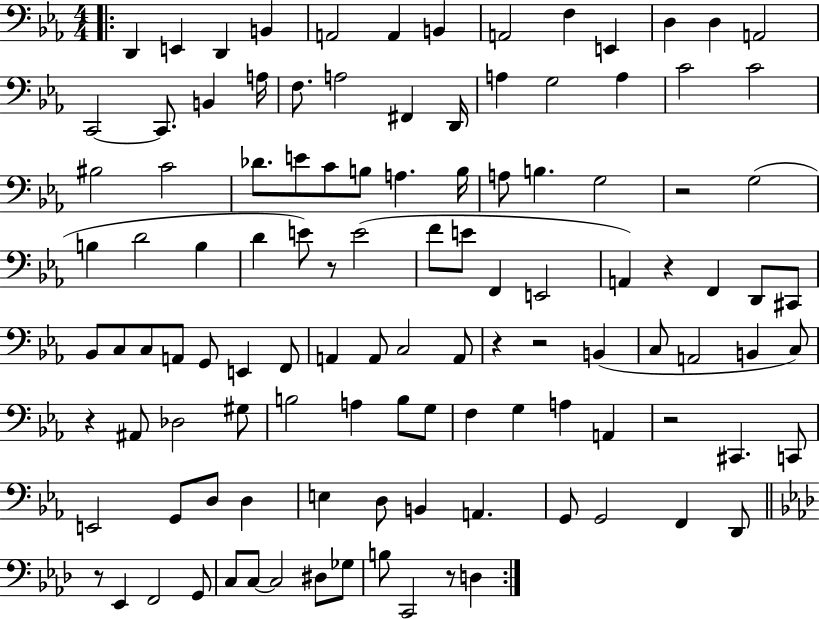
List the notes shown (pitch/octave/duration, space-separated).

D2/q E2/q D2/q B2/q A2/h A2/q B2/q A2/h F3/q E2/q D3/q D3/q A2/h C2/h C2/e. B2/q A3/s F3/e. A3/h F#2/q D2/s A3/q G3/h A3/q C4/h C4/h B#3/h C4/h Db4/e. E4/e C4/e B3/e A3/q. B3/s A3/e B3/q. G3/h R/h G3/h B3/q D4/h B3/q D4/q E4/e R/e E4/h F4/e E4/e F2/q E2/h A2/q R/q F2/q D2/e C#2/e Bb2/e C3/e C3/e A2/e G2/e E2/q F2/e A2/q A2/e C3/h A2/e R/q R/h B2/q C3/e A2/h B2/q C3/e R/q A#2/e Db3/h G#3/e B3/h A3/q B3/e G3/e F3/q G3/q A3/q A2/q R/h C#2/q. C2/e E2/h G2/e D3/e D3/q E3/q D3/e B2/q A2/q. G2/e G2/h F2/q D2/e R/e Eb2/q F2/h G2/e C3/e C3/e C3/h D#3/e Gb3/e B3/e C2/h R/e D3/q